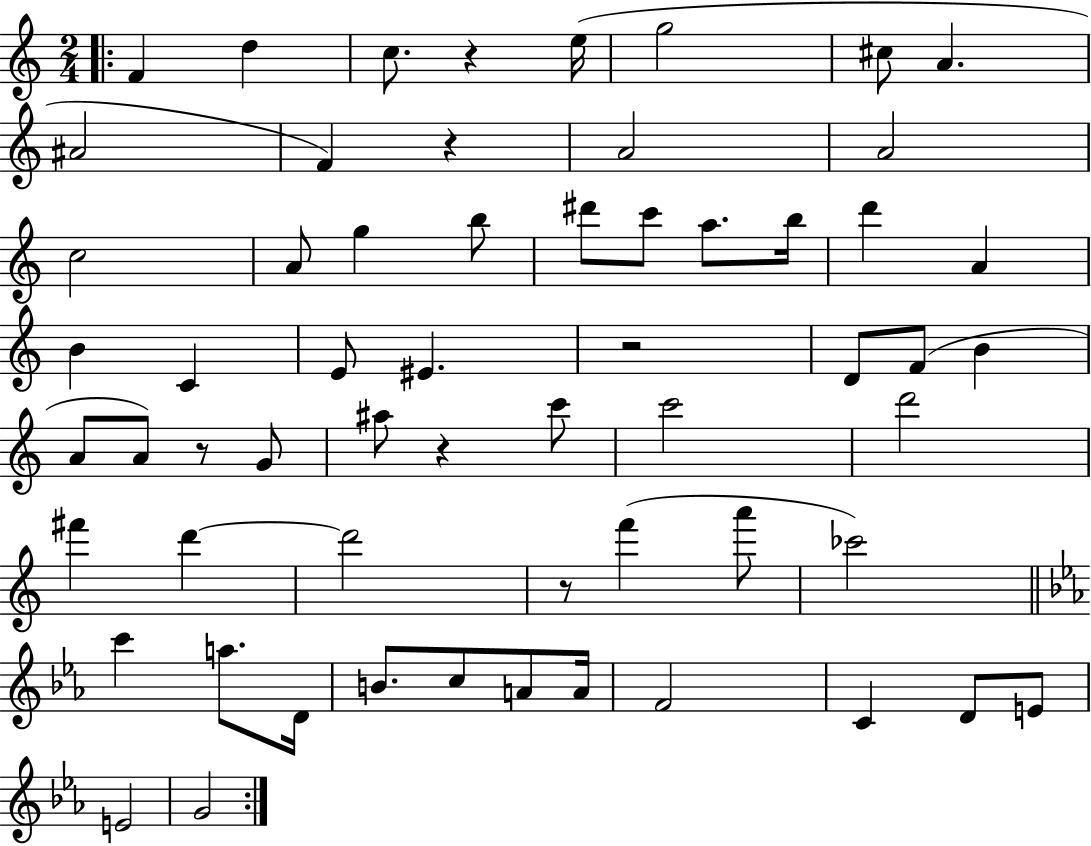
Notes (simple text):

F4/q D5/q C5/e. R/q E5/s G5/h C#5/e A4/q. A#4/h F4/q R/q A4/h A4/h C5/h A4/e G5/q B5/e D#6/e C6/e A5/e. B5/s D6/q A4/q B4/q C4/q E4/e E#4/q. R/h D4/e F4/e B4/q A4/e A4/e R/e G4/e A#5/e R/q C6/e C6/h D6/h F#6/q D6/q D6/h R/e F6/q A6/e Cb6/h C6/q A5/e. D4/s B4/e. C5/e A4/e A4/s F4/h C4/q D4/e E4/e E4/h G4/h